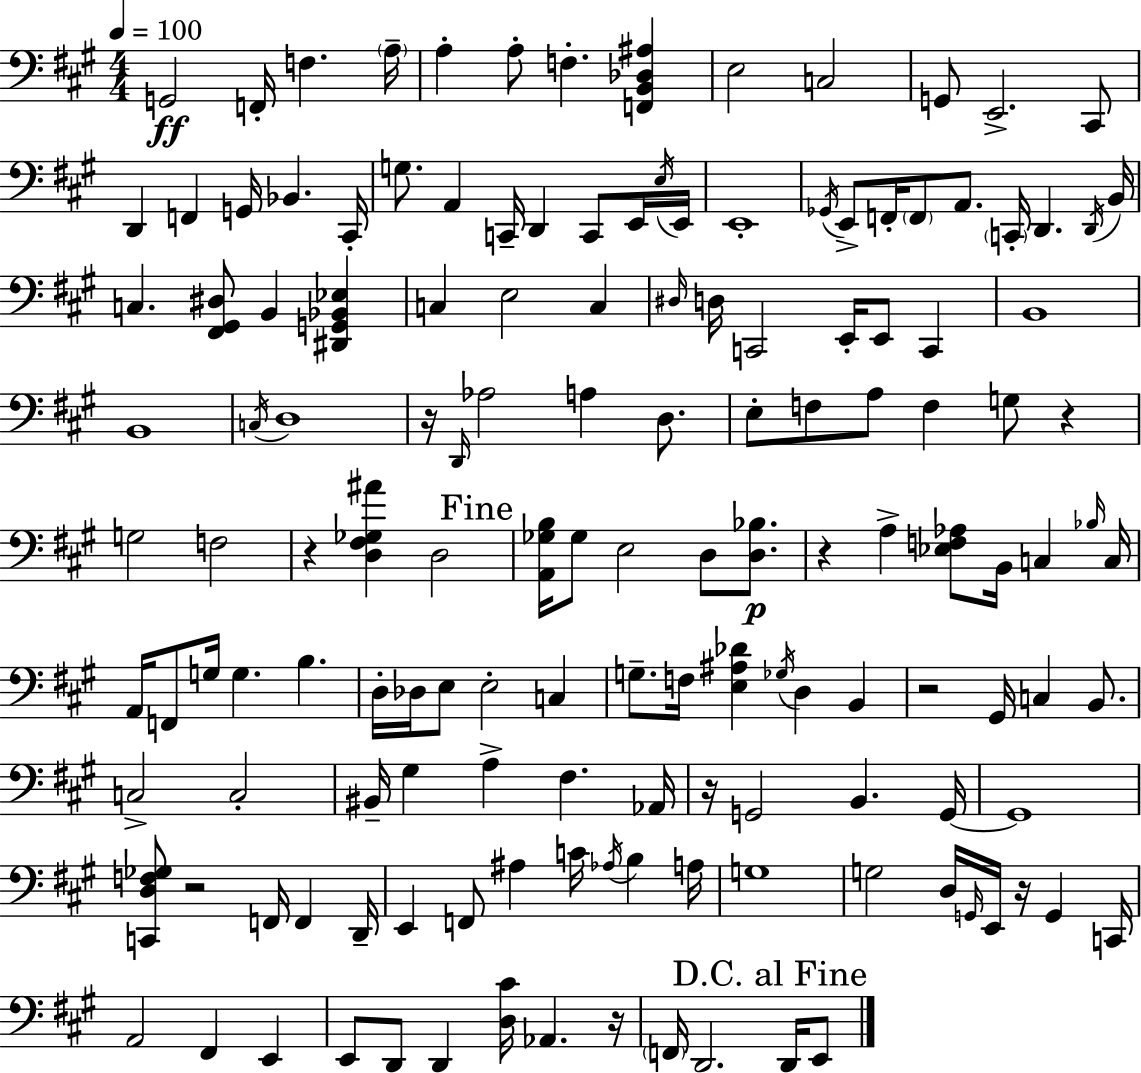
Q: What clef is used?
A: bass